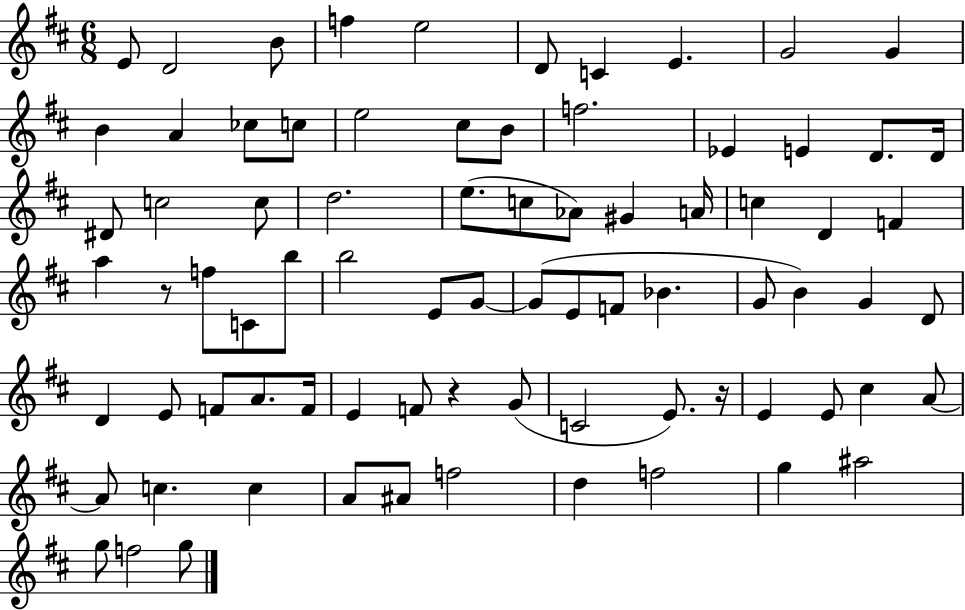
X:1
T:
M:6/8
L:1/8
K:D
E D4 B | =f2 e4 | D =C2 E3 | G4 G2 |
B2 A2 _c =c | e4 c B | =f6 | _E2 =E2 D3/2 D/2 |
^D =c4 =c | d6 | (e3/2 =c _A) ^G2 =A/2 | =c2 D2 =F2 |
a2 z =f =C b | b4 E G- | (G E =F _B3 | G B2) G2 D |
D2 E =F A3/2 =F/2 | E2 =F z2 (G | =C4 E3/2) z/2 | E2 E c2 A- |
A =c3 =c2 | A ^A =f4 | d2 =f4 | g2 ^a4 |
g =f4 g |]